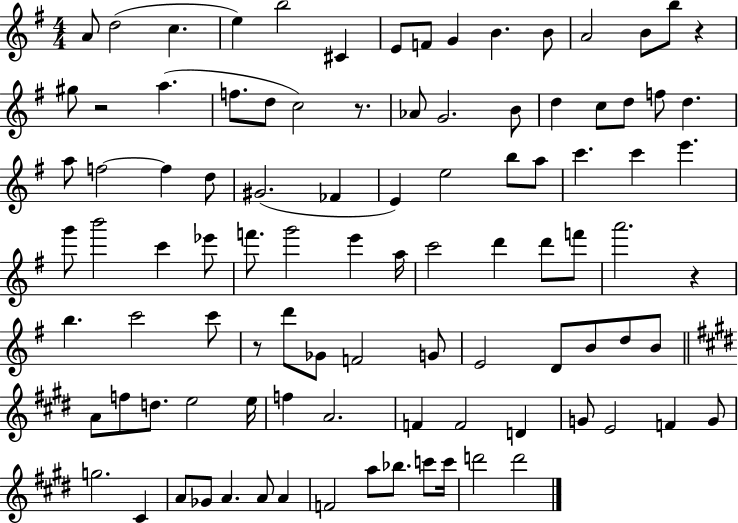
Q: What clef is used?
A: treble